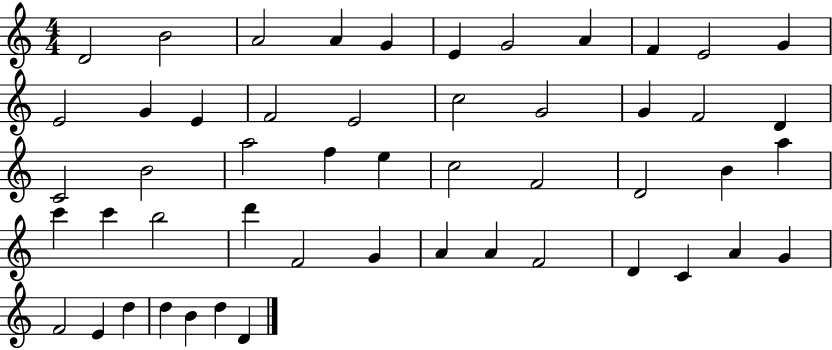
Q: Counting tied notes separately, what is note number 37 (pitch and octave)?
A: G4